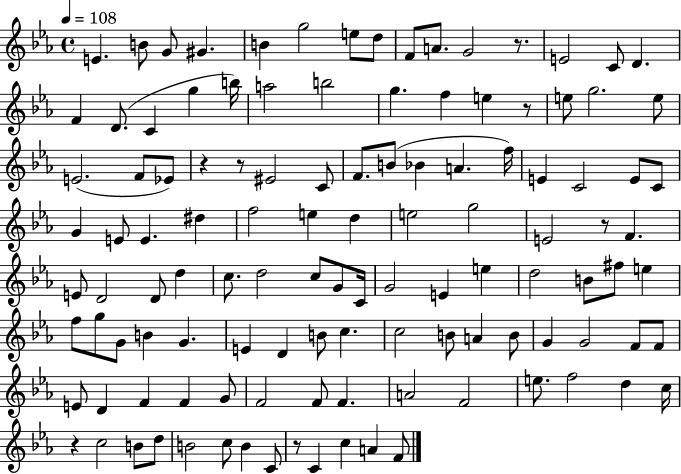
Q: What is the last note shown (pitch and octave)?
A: F4